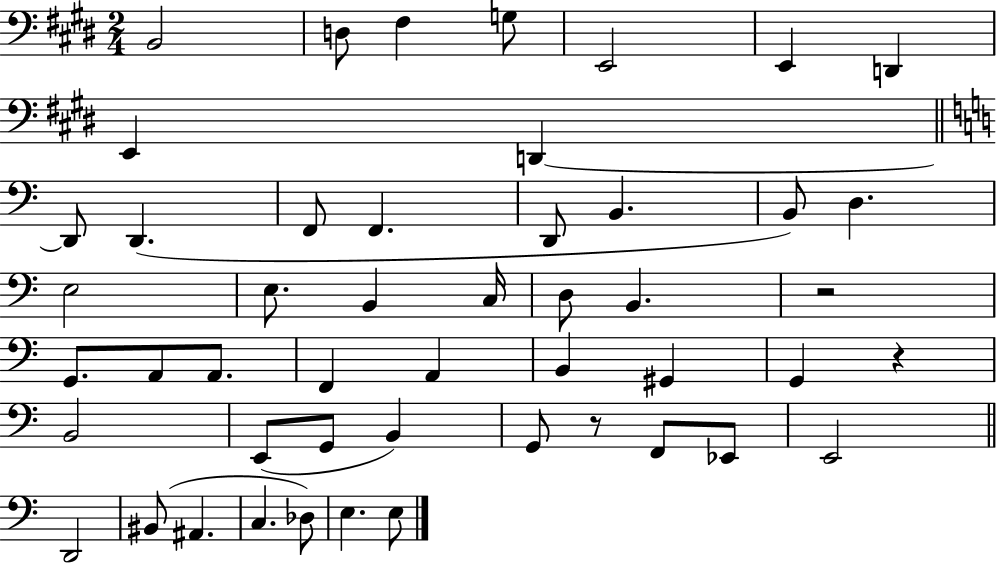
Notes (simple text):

B2/h D3/e F#3/q G3/e E2/h E2/q D2/q E2/q D2/q D2/e D2/q. F2/e F2/q. D2/e B2/q. B2/e D3/q. E3/h E3/e. B2/q C3/s D3/e B2/q. R/h G2/e. A2/e A2/e. F2/q A2/q B2/q G#2/q G2/q R/q B2/h E2/e G2/e B2/q G2/e R/e F2/e Eb2/e E2/h D2/h B#2/e A#2/q. C3/q. Db3/e E3/q. E3/e